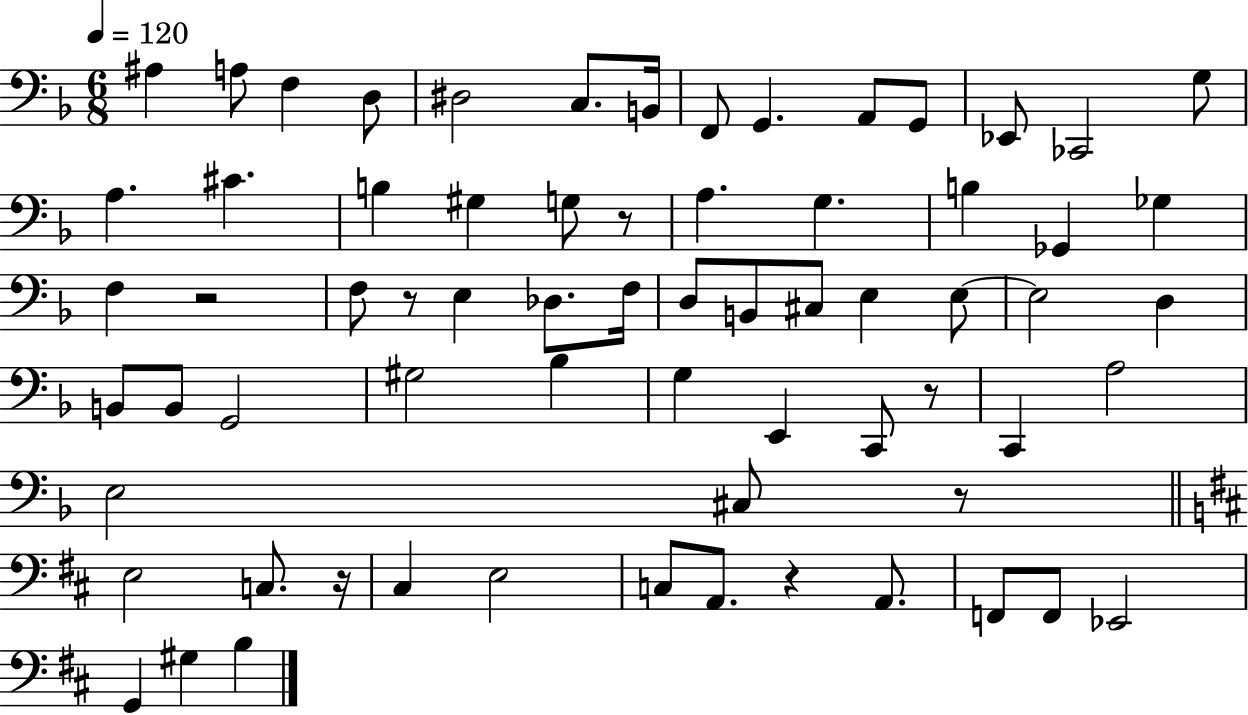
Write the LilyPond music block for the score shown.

{
  \clef bass
  \numericTimeSignature
  \time 6/8
  \key f \major
  \tempo 4 = 120
  ais4 a8 f4 d8 | dis2 c8. b,16 | f,8 g,4. a,8 g,8 | ees,8 ces,2 g8 | \break a4. cis'4. | b4 gis4 g8 r8 | a4. g4. | b4 ges,4 ges4 | \break f4 r2 | f8 r8 e4 des8. f16 | d8 b,8 cis8 e4 e8~ | e2 d4 | \break b,8 b,8 g,2 | gis2 bes4 | g4 e,4 c,8 r8 | c,4 a2 | \break e2 cis8 r8 | \bar "||" \break \key b \minor e2 c8. r16 | cis4 e2 | c8 a,8. r4 a,8. | f,8 f,8 ees,2 | \break g,4 gis4 b4 | \bar "|."
}